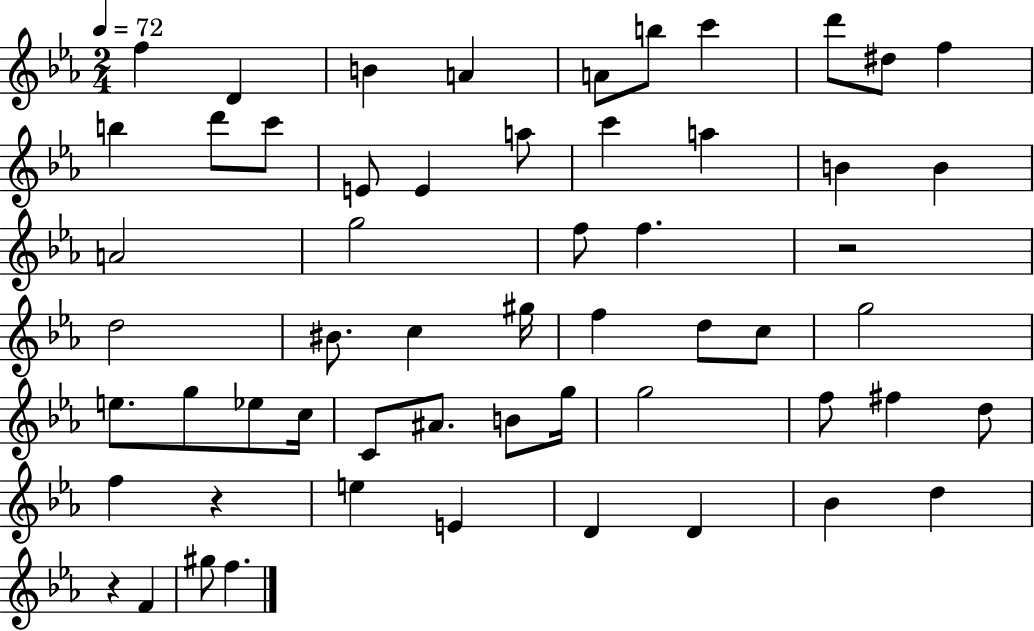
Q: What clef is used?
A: treble